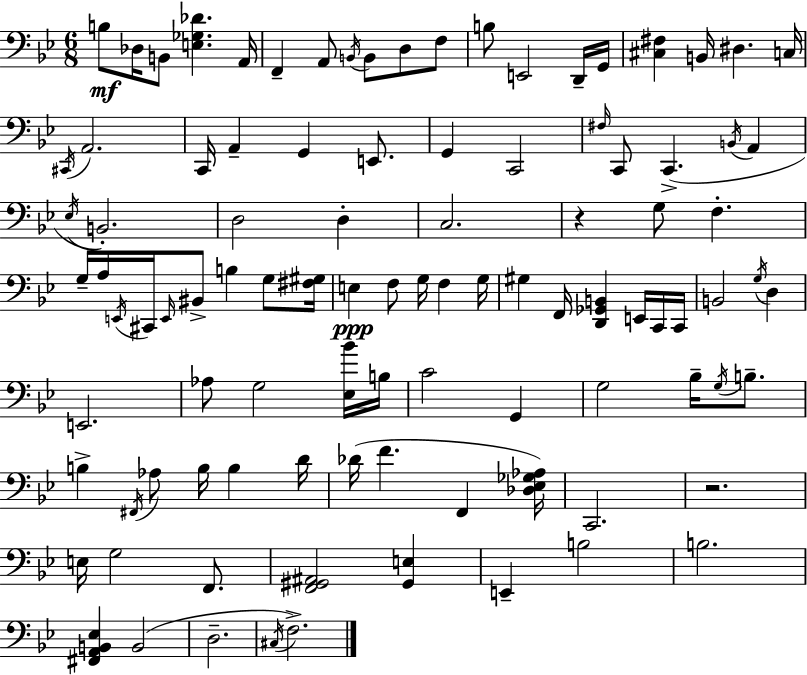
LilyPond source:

{
  \clef bass
  \numericTimeSignature
  \time 6/8
  \key bes \major
  b8\mf des16 b,8 <e ges des'>4. a,16 | f,4-- a,8 \acciaccatura { b,16 } b,8 d8 f8 | b8 e,2 d,16-- g,16 | <cis fis>4 b,16 dis4. c16 | \break \acciaccatura { cis,16 } a,2. | c,16 a,4-- g,4 e,8. | g,4 c,2 | \grace { fis16 } c,8 c,4.->( \acciaccatura { b,16 } a,4 | \break \acciaccatura { ees16 }) b,2.-. | d2 d4-. | c2. | r4 g8 f4.-. | \break g16-- a16 \acciaccatura { e,16 } cis,16 \grace { e,16 } bis,8-> b4 g8 <fis gis>16 | e4\ppp f8 g16 f4 g16 | gis4 f,16 <d, ges, b,>4 e,16 c,16 c,16 | b,2 \acciaccatura { g16 } d4 | \break e,2. | aes8 g2 <ees bes'>16 b16 | c'2 g,4 | g2 bes16-- \acciaccatura { g16 } b8.-- | \break b4-> \acciaccatura { fis,16 } aes8 b16 b4 d'16 | des'16( f'4. f,4 <des ees ges aes>16) | c,2. | r2. | \break e16 g2 f,8. | <f, gis, ais,>2 <gis, e>4 | e,4-- b2 | b2. | \break <fis, a, b, ees>4 b,2( | d2.-- | \acciaccatura { cis16 }) f2.-> | \bar "|."
}